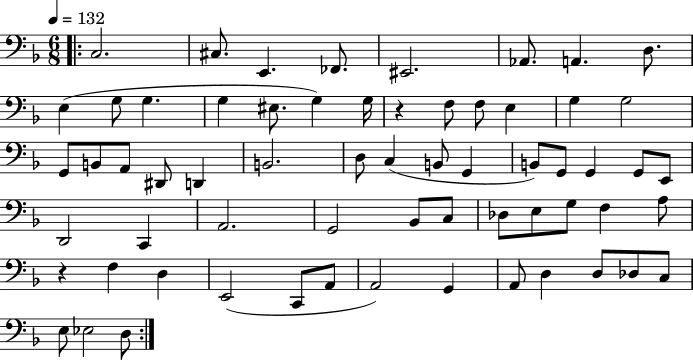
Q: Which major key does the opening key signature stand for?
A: F major